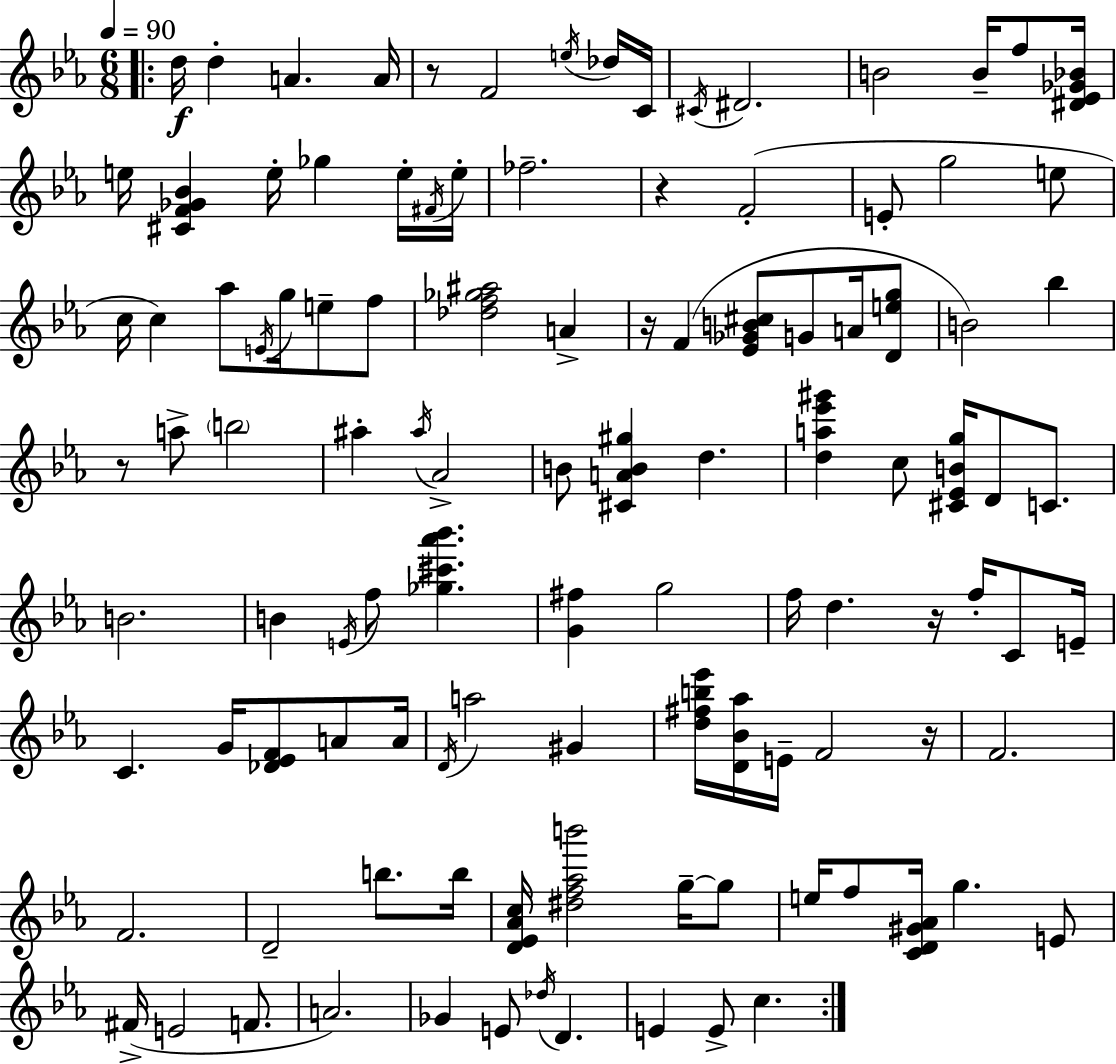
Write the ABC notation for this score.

X:1
T:
M:6/8
L:1/8
Q:1/4=90
K:Cm
|: !f!d/2 .d2 =A3 =A/2 | z F4 {/=e/2} _d/2 C/2 | {/^C/2} ^D6 | =B4 !tenuto!=B/2 f [^DE_G_B]/2 |
=e/2 [^CF_GB]2 .=e/2 _g2 .=e/2 {/^F/2} .=e/2 | !tenuto!_f6 | z2 (.F4 | .=E g4 =e |
c/2 c2) a {/=E/2} g/2 !tenuto!=e f | [_df_g^a]4 !accent!=A2 | z/2 (F2 [E_G=B^c] =G =A/2 [D=e=g] | =B4) _b2 |
z !accent!=a =b4 | .^a2 {/^a/2} !accent!_A4 | =B [^C=A=B^g]2 d3 | [d=ae'^g']2 c [^CE=B=g]/2 D =C3/2 |
=B6 | =B2 {/=E/2} f [_g^c'a'_b']3 | [G^f]2 g4 | f/2 d3 z/2 .f/2 C !tenuto!=E/2 |
C3 G/2 [_DEF] =A =A/2 | {/D/2} =a4 ^G2 | [d^f=be']/2 [D_Ba]/2 !tenuto!=E/2 =F4 z/2 | F6 |
F6 | !tenuto!D4 =b3/2 =b/2 | [DEAc]/2 [^dfa=b']4 !tenuto!g/2- g | =e/2 f [CD^GA]/2 =g3 =E |
(!accent!^F/2 =E4 =F3/2 | =A6) | _G2 =E {/_d/2} =D3 | =E2 !accent!=E c3 :|